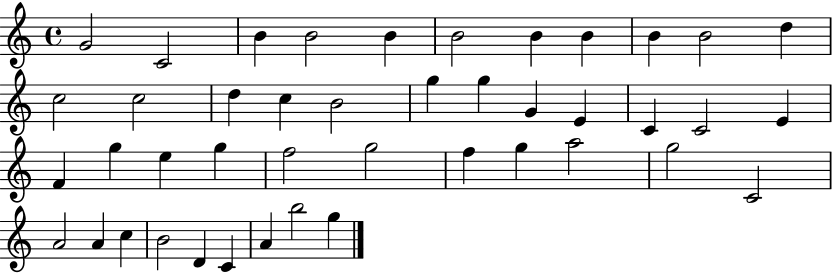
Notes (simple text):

G4/h C4/h B4/q B4/h B4/q B4/h B4/q B4/q B4/q B4/h D5/q C5/h C5/h D5/q C5/q B4/h G5/q G5/q G4/q E4/q C4/q C4/h E4/q F4/q G5/q E5/q G5/q F5/h G5/h F5/q G5/q A5/h G5/h C4/h A4/h A4/q C5/q B4/h D4/q C4/q A4/q B5/h G5/q